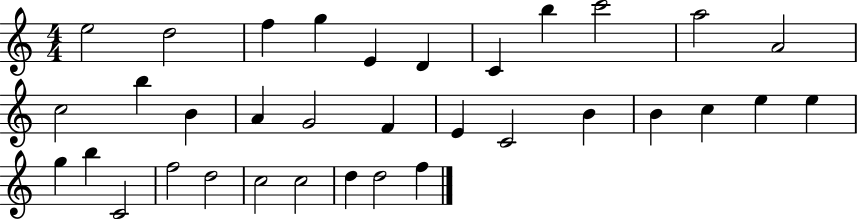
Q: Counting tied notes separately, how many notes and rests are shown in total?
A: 34